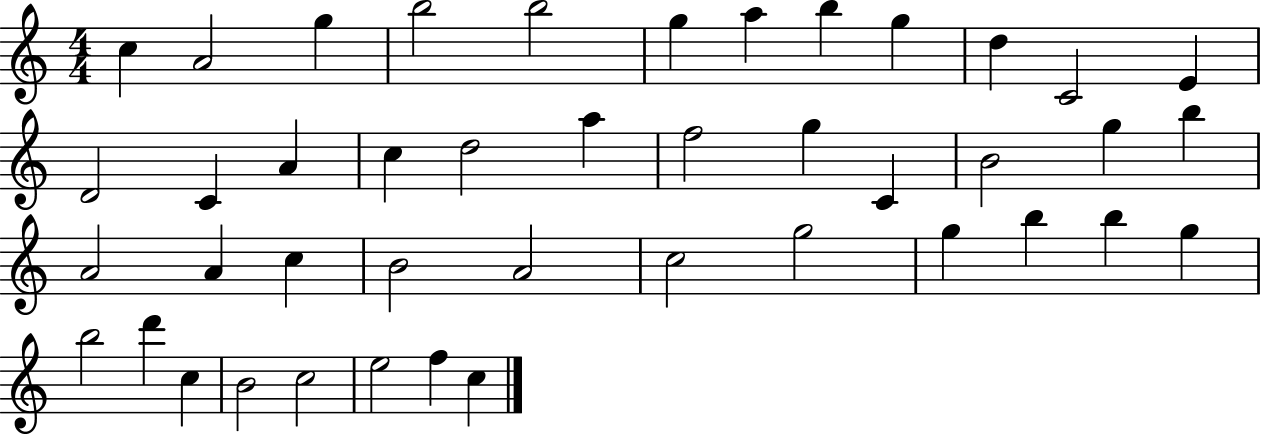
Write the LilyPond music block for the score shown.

{
  \clef treble
  \numericTimeSignature
  \time 4/4
  \key c \major
  c''4 a'2 g''4 | b''2 b''2 | g''4 a''4 b''4 g''4 | d''4 c'2 e'4 | \break d'2 c'4 a'4 | c''4 d''2 a''4 | f''2 g''4 c'4 | b'2 g''4 b''4 | \break a'2 a'4 c''4 | b'2 a'2 | c''2 g''2 | g''4 b''4 b''4 g''4 | \break b''2 d'''4 c''4 | b'2 c''2 | e''2 f''4 c''4 | \bar "|."
}